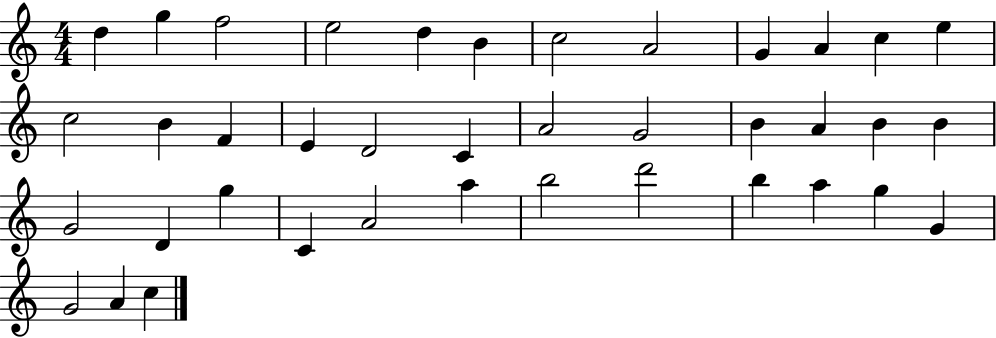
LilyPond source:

{
  \clef treble
  \numericTimeSignature
  \time 4/4
  \key c \major
  d''4 g''4 f''2 | e''2 d''4 b'4 | c''2 a'2 | g'4 a'4 c''4 e''4 | \break c''2 b'4 f'4 | e'4 d'2 c'4 | a'2 g'2 | b'4 a'4 b'4 b'4 | \break g'2 d'4 g''4 | c'4 a'2 a''4 | b''2 d'''2 | b''4 a''4 g''4 g'4 | \break g'2 a'4 c''4 | \bar "|."
}